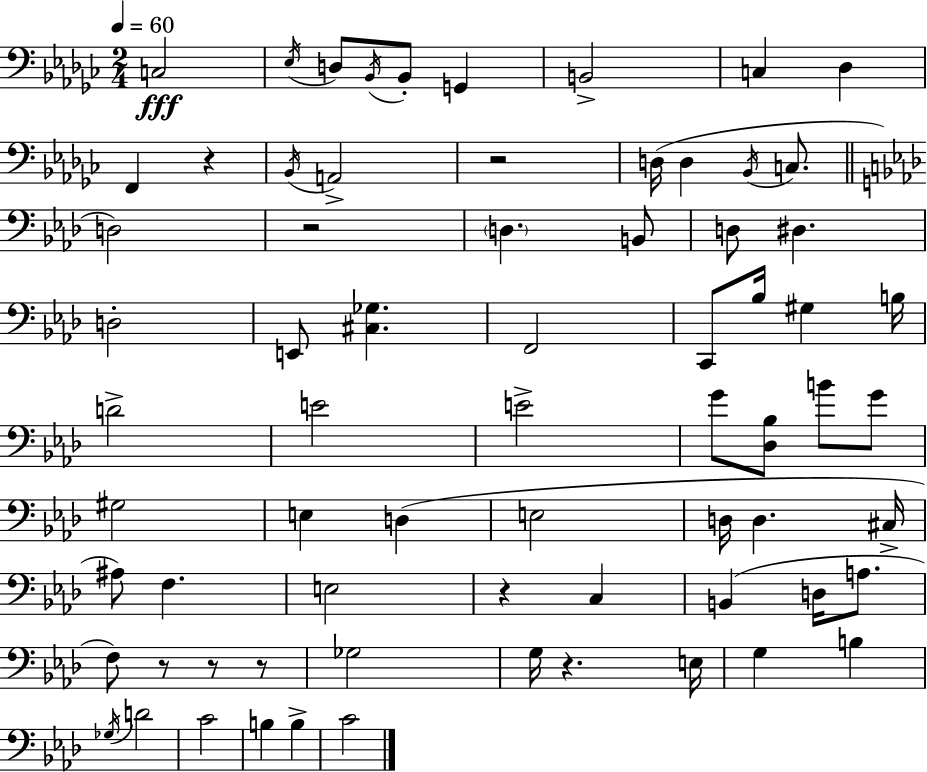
C3/h {Eb3/s} D3/e {Bb2/s} Bb2/e G2/q B2/h C3/q Db3/q F2/q R/q {Bb2/s} A2/h R/h D3/s D3/q {Bb2/s} C3/e. D3/h R/h D3/q. B2/e D3/e D#3/q. D3/h E2/e [C#3,Gb3]/q. F2/h C2/e Bb3/s G#3/q B3/s D4/h E4/h E4/h G4/e [Db3,Bb3]/e B4/e G4/e G#3/h E3/q D3/q E3/h D3/s D3/q. C#3/s A#3/e F3/q. E3/h R/q C3/q B2/q D3/s A3/e. F3/e R/e R/e R/e Gb3/h G3/s R/q. E3/s G3/q B3/q {Gb3/s} D4/h C4/h B3/q B3/q C4/h